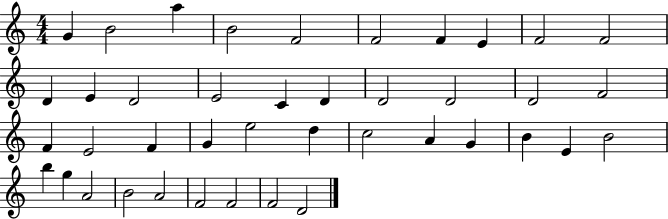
G4/q B4/h A5/q B4/h F4/h F4/h F4/q E4/q F4/h F4/h D4/q E4/q D4/h E4/h C4/q D4/q D4/h D4/h D4/h F4/h F4/q E4/h F4/q G4/q E5/h D5/q C5/h A4/q G4/q B4/q E4/q B4/h B5/q G5/q A4/h B4/h A4/h F4/h F4/h F4/h D4/h